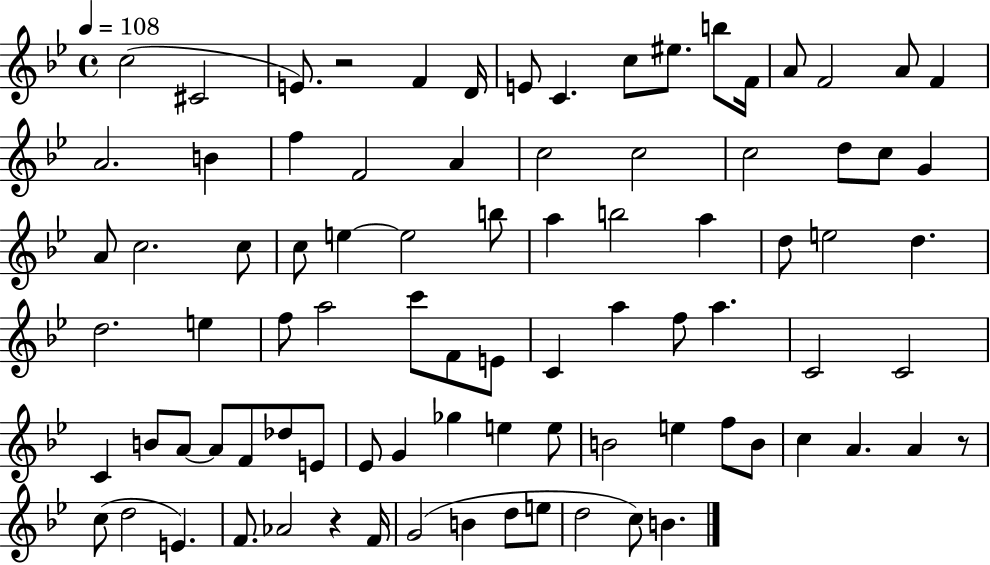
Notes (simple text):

C5/h C#4/h E4/e. R/h F4/q D4/s E4/e C4/q. C5/e E#5/e. B5/e F4/s A4/e F4/h A4/e F4/q A4/h. B4/q F5/q F4/h A4/q C5/h C5/h C5/h D5/e C5/e G4/q A4/e C5/h. C5/e C5/e E5/q E5/h B5/e A5/q B5/h A5/q D5/e E5/h D5/q. D5/h. E5/q F5/e A5/h C6/e F4/e E4/e C4/q A5/q F5/e A5/q. C4/h C4/h C4/q B4/e A4/e A4/e F4/e Db5/e E4/e Eb4/e G4/q Gb5/q E5/q E5/e B4/h E5/q F5/e B4/e C5/q A4/q. A4/q R/e C5/e D5/h E4/q. F4/e. Ab4/h R/q F4/s G4/h B4/q D5/e E5/e D5/h C5/e B4/q.